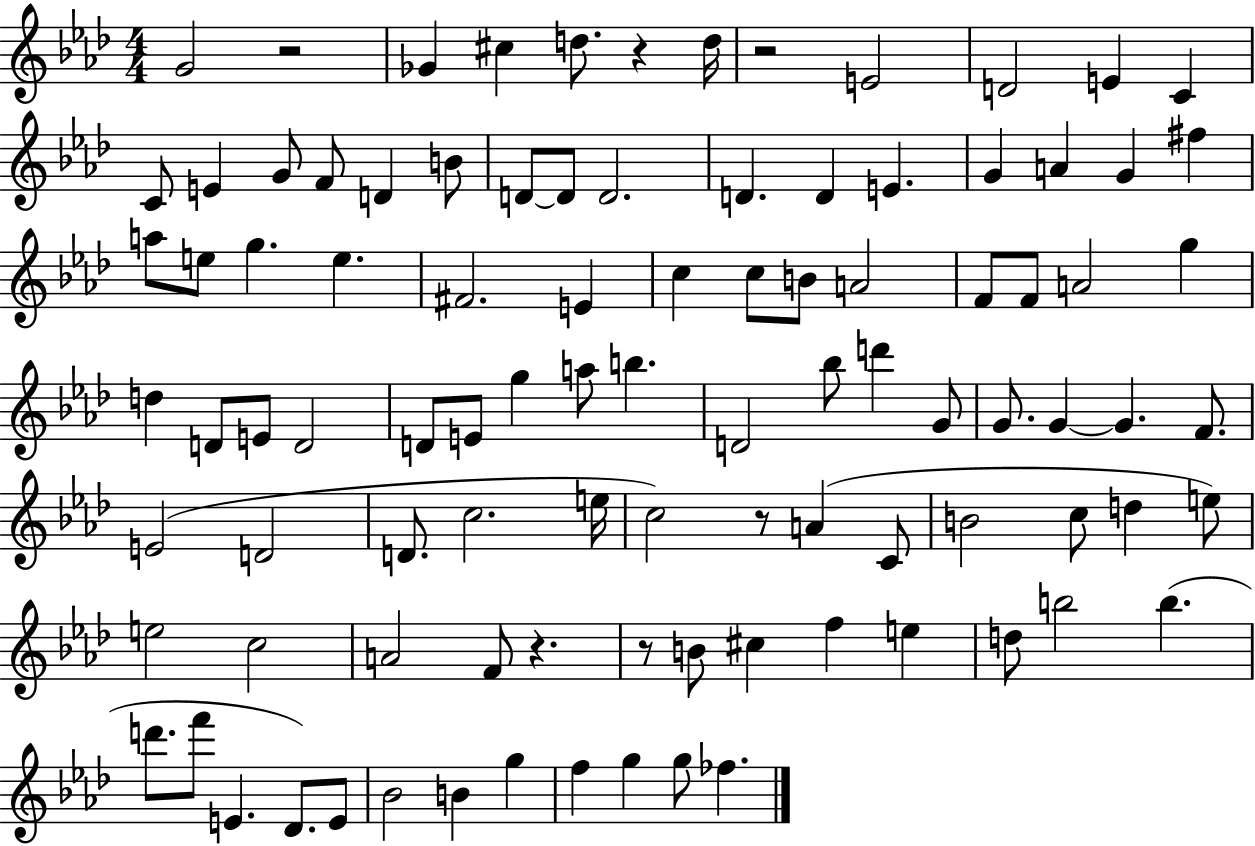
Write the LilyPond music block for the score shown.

{
  \clef treble
  \numericTimeSignature
  \time 4/4
  \key aes \major
  g'2 r2 | ges'4 cis''4 d''8. r4 d''16 | r2 e'2 | d'2 e'4 c'4 | \break c'8 e'4 g'8 f'8 d'4 b'8 | d'8~ d'8 d'2. | d'4. d'4 e'4. | g'4 a'4 g'4 fis''4 | \break a''8 e''8 g''4. e''4. | fis'2. e'4 | c''4 c''8 b'8 a'2 | f'8 f'8 a'2 g''4 | \break d''4 d'8 e'8 d'2 | d'8 e'8 g''4 a''8 b''4. | d'2 bes''8 d'''4 g'8 | g'8. g'4~ g'4. f'8. | \break e'2( d'2 | d'8. c''2. e''16 | c''2) r8 a'4( c'8 | b'2 c''8 d''4 e''8) | \break e''2 c''2 | a'2 f'8 r4. | r8 b'8 cis''4 f''4 e''4 | d''8 b''2 b''4.( | \break d'''8. f'''8 e'4. des'8.) e'8 | bes'2 b'4 g''4 | f''4 g''4 g''8 fes''4. | \bar "|."
}